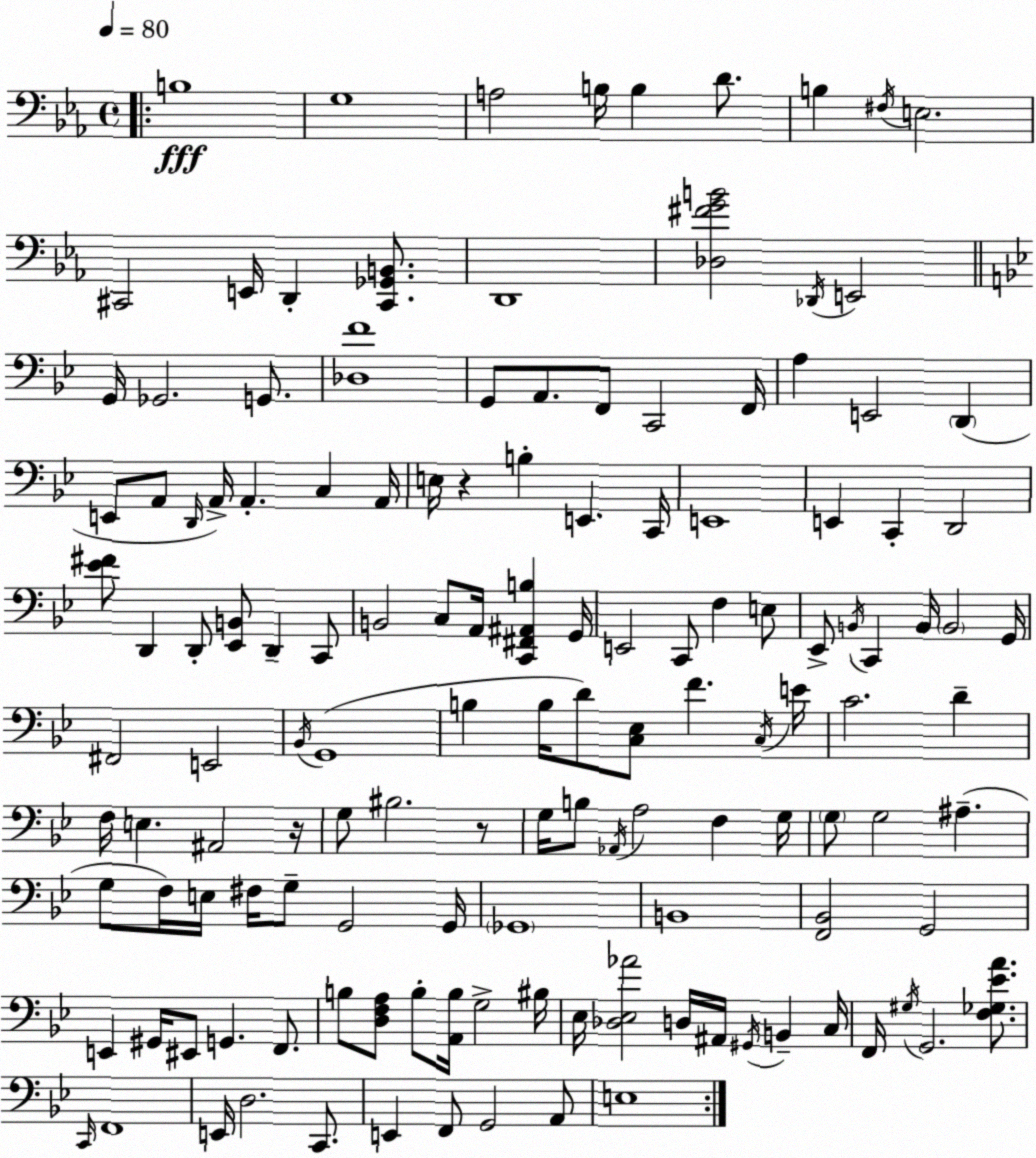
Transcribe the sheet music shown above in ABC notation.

X:1
T:
M:C
L:1/8
Q:1/4=80
K:Eb clef=bass
|: !fff!=B,8 | G,8 | =A,4 =B,/2 =B,2 D3/2 | =B,2 {/^F,/2} =E,6 |
^C,,4 =E,,/2 .D,,2 [^C,,_G,,=B,,]3/2 | D,,8 | [_D,^FG=B]4 {/_D,,/2} =E,,4 ||
K:Bb clef=bass
G,,/2 _G,,6 =G,,3/2 | [_D,F]8 | G,, A,,3/2 F,, C,,4 F,,/2 | A,2 =E,,4 (D,,2 |
=E,, A,, {D,,/2} !accent!A,,/2) .A,,3 C,2 A,,/2 | =E,/2 z2 .=B,2 =E,,3 C,,/2 | =E,,8 | =E,,2 .C,,2 D,,4 |
[E^F] D,,2 .D,, [E,,=B,,] !tenuto!D,,2 C,, | =B,,4 C, A,,/2 [C,,^F,,^A,,=B,]2 G,,/2 | =E,,4 C,, F,2 =E, | !accent!E,, {/=B,,/2} C,,2 =B,,/2 =B,,4 G,,/2 |
^F,,4 =E,,4 | {/B,,/2} (G,,8 | =B,2 =B,/2 D) [C,E,] F3 {/C,/2} =E/2 | C6 !tenuto!D2 |
F,/2 =E,3 ^A,,4 z/2 | G, ^B,6 z | G,/2 =B, {/_A,,/2} =A,4 F,2 G,/2 | G, G,4 (!tenuto!^A,3 |
G, F,/2) =E,/2 ^F,/2 !tenuto!G, G,,4 G,,/2 | _G,,8 | =B,,8 | [F,,B,,]4 G,,4 |
=E,,2 ^G,,/2 ^E,, =G,,3 F,,3/2 | =B, [D,F,A,] .=B, [A,,=B,]/2 !accent!G,4 ^B,/2 | E,/2 [_D,E,_A]4 =D,/2 ^A,,/2 {/^G,,/2} !tenuto!=B,,2 C,/2 | F,,/2 {/^G,/2} =G,,6 [F,_G,EA]3/2 |
{C,,/2} F,,8 | =E,,/2 D,6 C,,3/2 | =E,,2 F,, G,,4 A,, | =E,8 :|